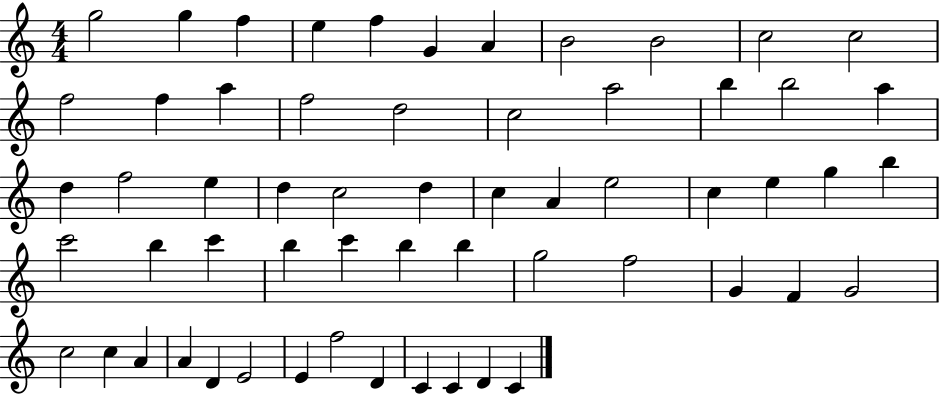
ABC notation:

X:1
T:
M:4/4
L:1/8
K:C
g4 g2 f2 | e2 f2 G2 A2 | B4 B4 | c4 c4 |
f4 f2 a2 | f4 d4 | c4 a4 | b2 b4 a2 |
d2 f4 e2 | d2 c4 d2 | c2 A2 e4 | c2 e2 g2 b2 |
c'4 b2 c'2 | b2 c'2 b2 b2 | g4 f4 | G2 F2 G4 |
c4 c2 A2 | A2 D2 E4 | E2 f4 D2 | C2 C2 D2 C2 |]